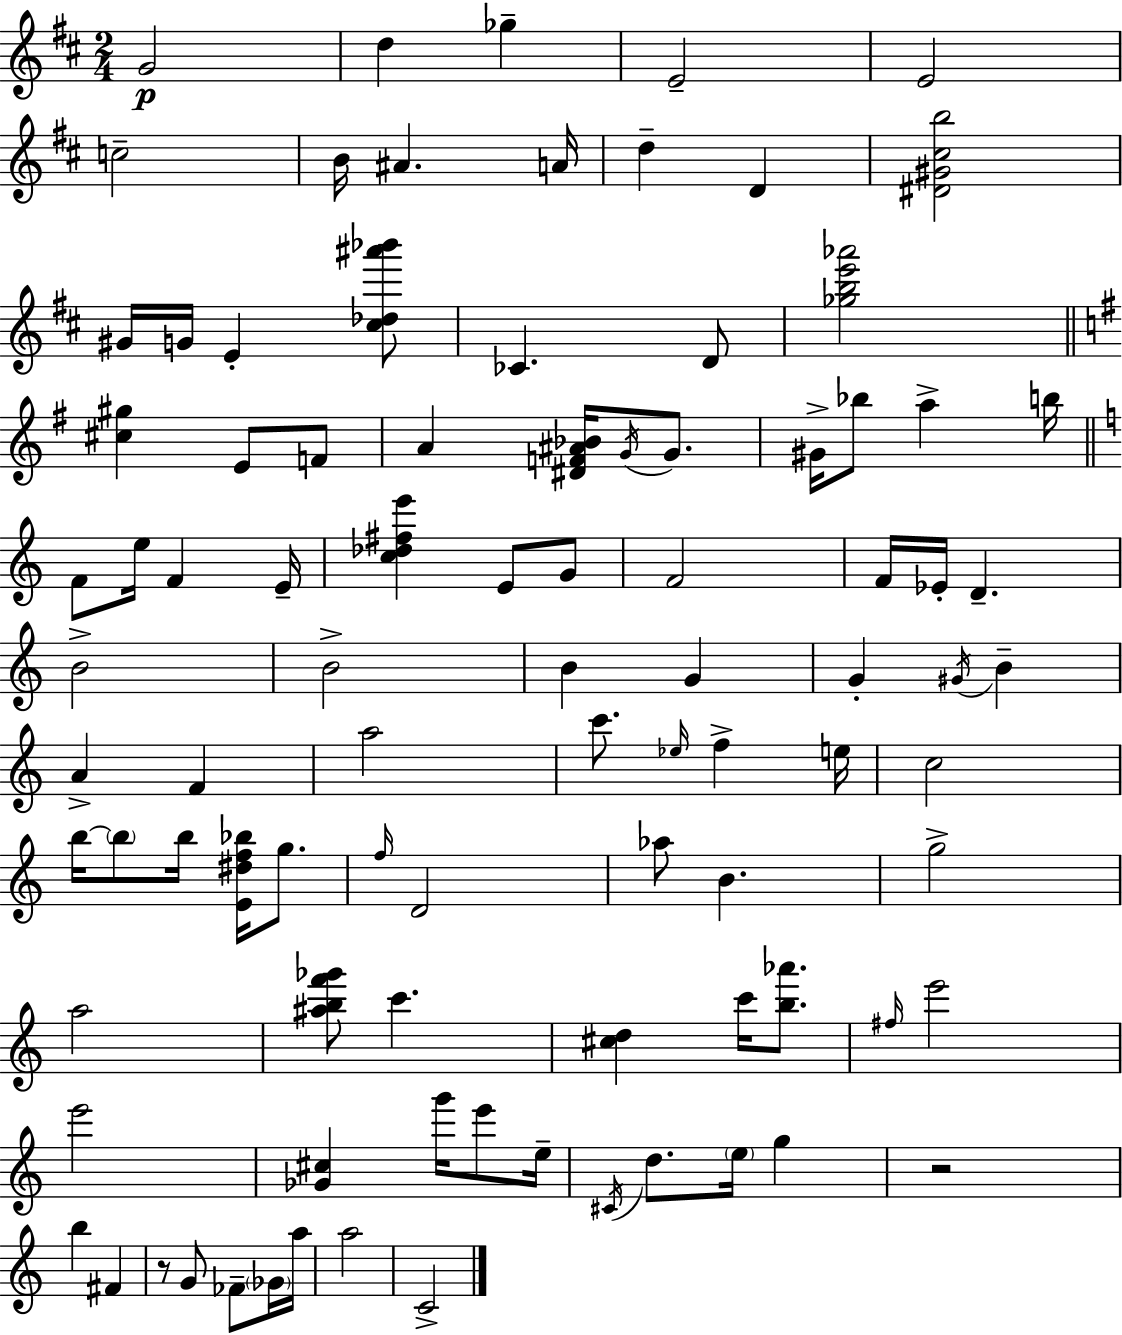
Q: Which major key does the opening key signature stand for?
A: D major